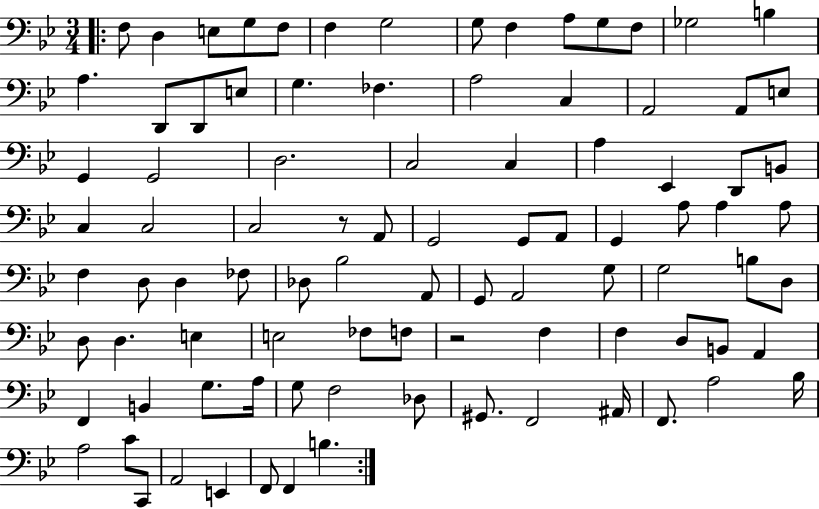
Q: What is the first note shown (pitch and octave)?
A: F3